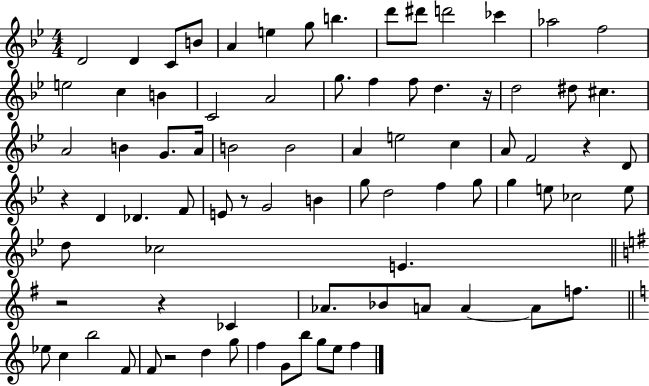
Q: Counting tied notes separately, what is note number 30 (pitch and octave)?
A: A4